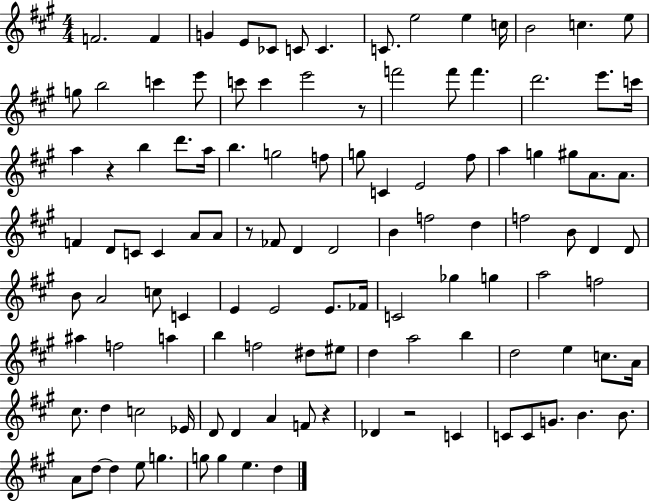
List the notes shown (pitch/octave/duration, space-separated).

F4/h. F4/q G4/q E4/e Cb4/e C4/e C4/q. C4/e. E5/h E5/q C5/s B4/h C5/q. E5/e G5/e B5/h C6/q E6/e C6/e C6/q E6/h R/e F6/h F6/e F6/q. D6/h. E6/e. C6/s A5/q R/q B5/q D6/e. A5/s B5/q. G5/h F5/e G5/e C4/q E4/h F#5/e A5/q G5/q G#5/e A4/e. A4/e. F4/q D4/e C4/e C4/q A4/e A4/e R/e Fb4/e D4/q D4/h B4/q F5/h D5/q F5/h B4/e D4/q D4/e B4/e A4/h C5/e C4/q E4/q E4/h E4/e. Fb4/s C4/h Gb5/q G5/q A5/h F5/h A#5/q F5/h A5/q B5/q F5/h D#5/e E#5/e D5/q A5/h B5/q D5/h E5/q C5/e. A4/s C#5/e. D5/q C5/h Eb4/s D4/e D4/q A4/q F4/e R/q Db4/q R/h C4/q C4/e C4/e G4/e. B4/q. B4/e. A4/e D5/e D5/q E5/e G5/q. G5/e G5/q E5/q. D5/q